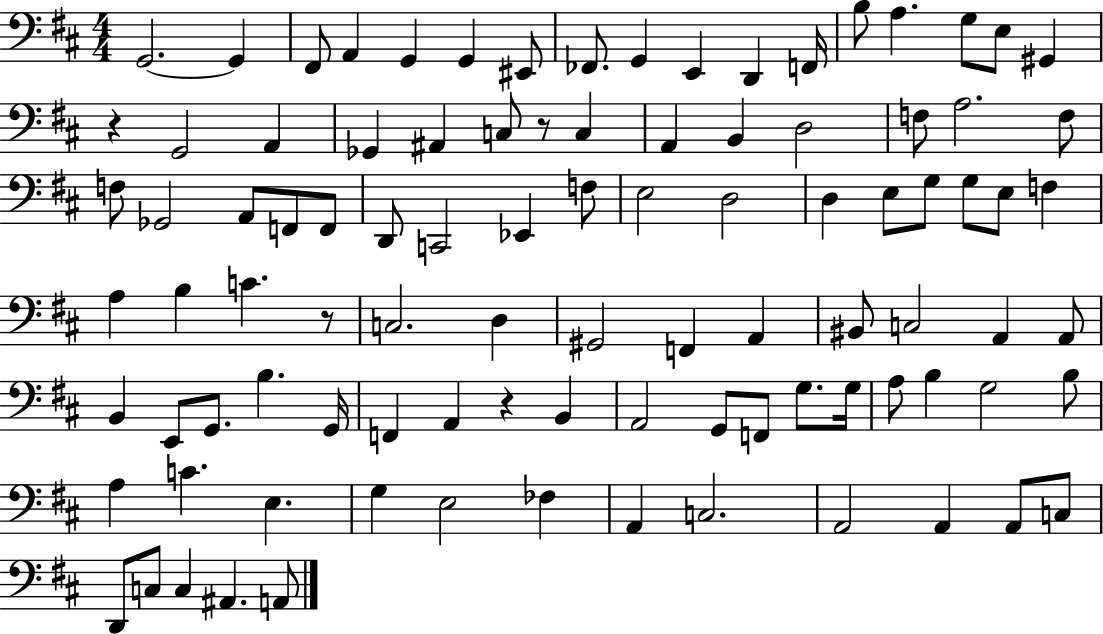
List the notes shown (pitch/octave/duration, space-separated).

G2/h. G2/q F#2/e A2/q G2/q G2/q E#2/e Fb2/e. G2/q E2/q D2/q F2/s B3/e A3/q. G3/e E3/e G#2/q R/q G2/h A2/q Gb2/q A#2/q C3/e R/e C3/q A2/q B2/q D3/h F3/e A3/h. F3/e F3/e Gb2/h A2/e F2/e F2/e D2/e C2/h Eb2/q F3/e E3/h D3/h D3/q E3/e G3/e G3/e E3/e F3/q A3/q B3/q C4/q. R/e C3/h. D3/q G#2/h F2/q A2/q B#2/e C3/h A2/q A2/e B2/q E2/e G2/e. B3/q. G2/s F2/q A2/q R/q B2/q A2/h G2/e F2/e G3/e. G3/s A3/e B3/q G3/h B3/e A3/q C4/q. E3/q. G3/q E3/h Fb3/q A2/q C3/h. A2/h A2/q A2/e C3/e D2/e C3/e C3/q A#2/q. A2/e